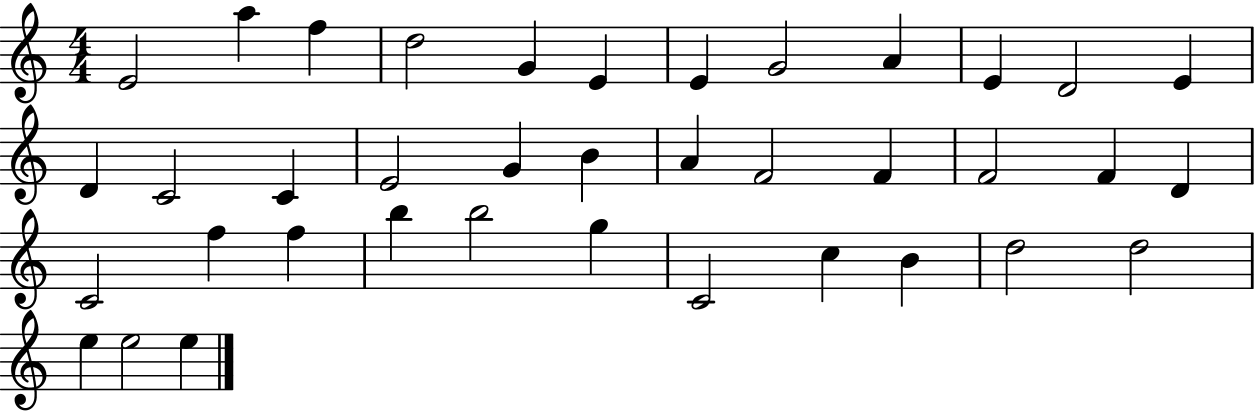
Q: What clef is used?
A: treble